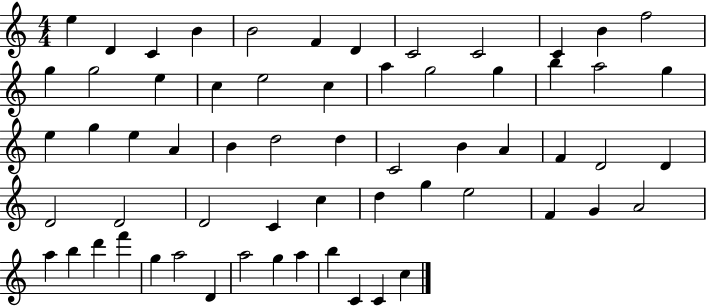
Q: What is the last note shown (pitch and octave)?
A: C5